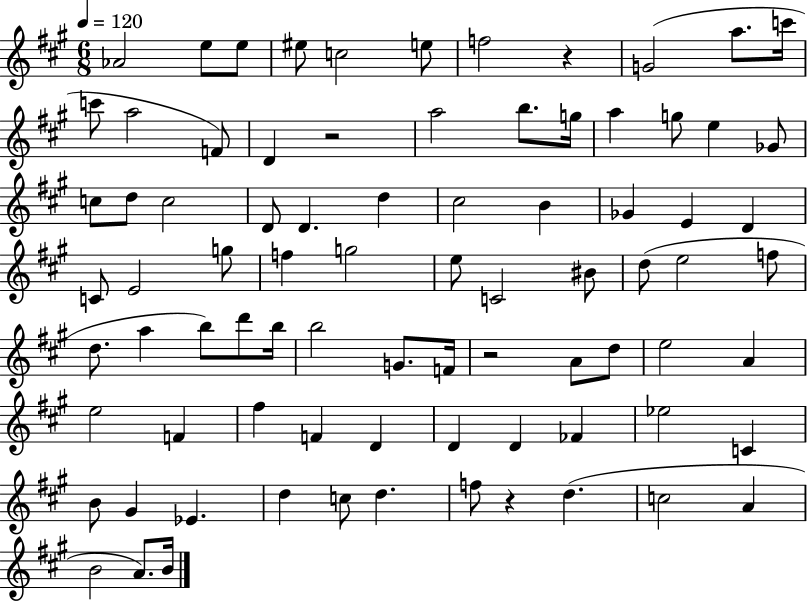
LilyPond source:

{
  \clef treble
  \numericTimeSignature
  \time 6/8
  \key a \major
  \tempo 4 = 120
  aes'2 e''8 e''8 | eis''8 c''2 e''8 | f''2 r4 | g'2( a''8. c'''16 | \break c'''8 a''2 f'8) | d'4 r2 | a''2 b''8. g''16 | a''4 g''8 e''4 ges'8 | \break c''8 d''8 c''2 | d'8 d'4. d''4 | cis''2 b'4 | ges'4 e'4 d'4 | \break c'8 e'2 g''8 | f''4 g''2 | e''8 c'2 bis'8 | d''8( e''2 f''8 | \break d''8. a''4 b''8) d'''8 b''16 | b''2 g'8. f'16 | r2 a'8 d''8 | e''2 a'4 | \break e''2 f'4 | fis''4 f'4 d'4 | d'4 d'4 fes'4 | ees''2 c'4 | \break b'8 gis'4 ees'4. | d''4 c''8 d''4. | f''8 r4 d''4.( | c''2 a'4 | \break b'2 a'8.) b'16 | \bar "|."
}